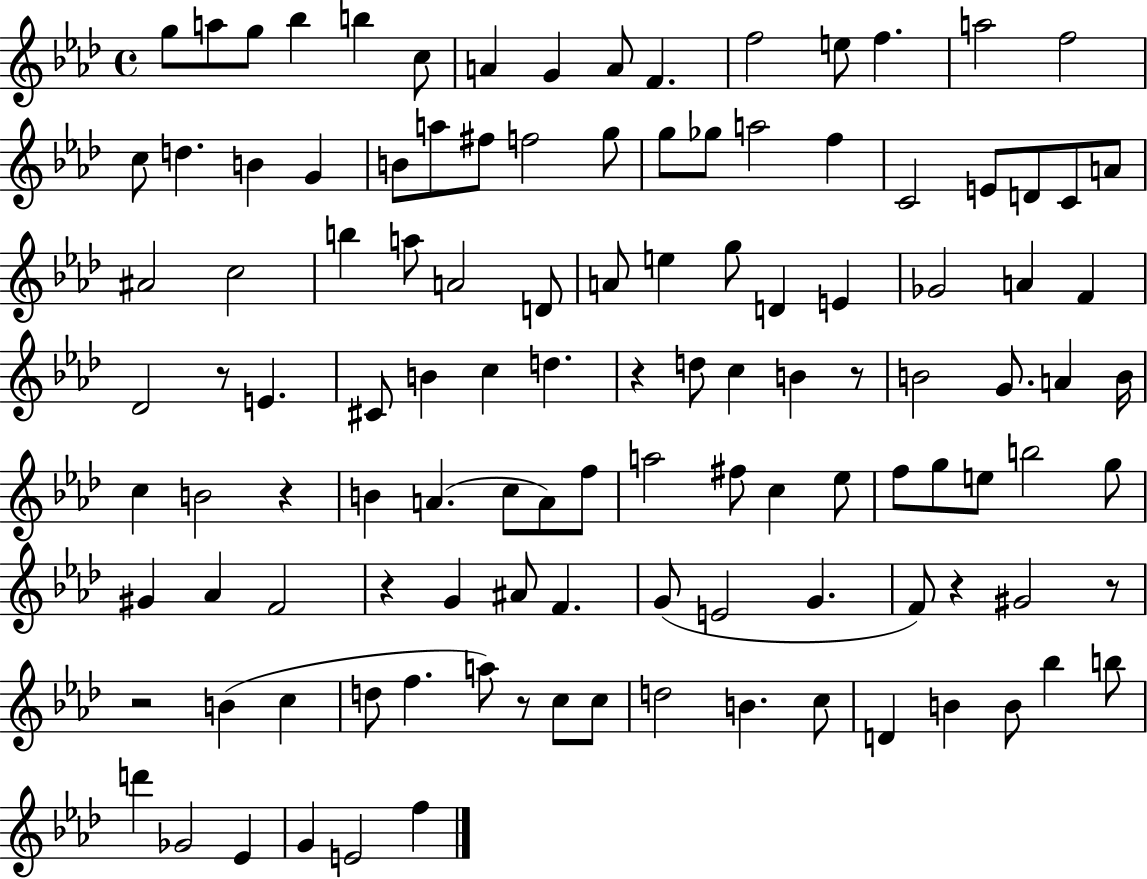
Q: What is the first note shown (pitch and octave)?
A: G5